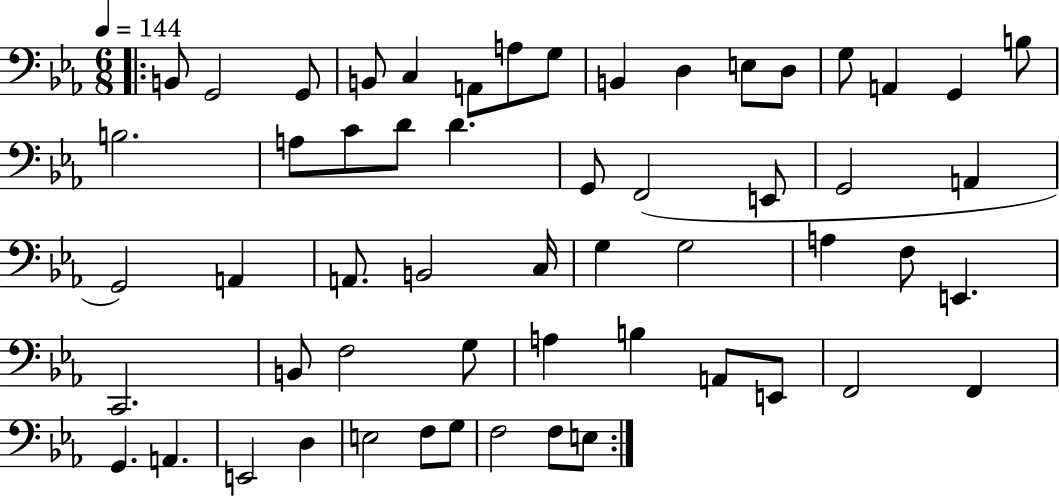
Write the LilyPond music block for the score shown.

{
  \clef bass
  \numericTimeSignature
  \time 6/8
  \key ees \major
  \tempo 4 = 144
  \repeat volta 2 { \bar ".|:" b,8 g,2 g,8 | b,8 c4 a,8 a8 g8 | b,4 d4 e8 d8 | g8 a,4 g,4 b8 | \break b2. | a8 c'8 d'8 d'4. | g,8 f,2( e,8 | g,2 a,4 | \break g,2) a,4 | a,8. b,2 c16 | g4 g2 | a4 f8 e,4. | \break c,2. | b,8 f2 g8 | a4 b4 a,8 e,8 | f,2 f,4 | \break g,4. a,4. | e,2 d4 | e2 f8 g8 | f2 f8 e8 | \break }
}